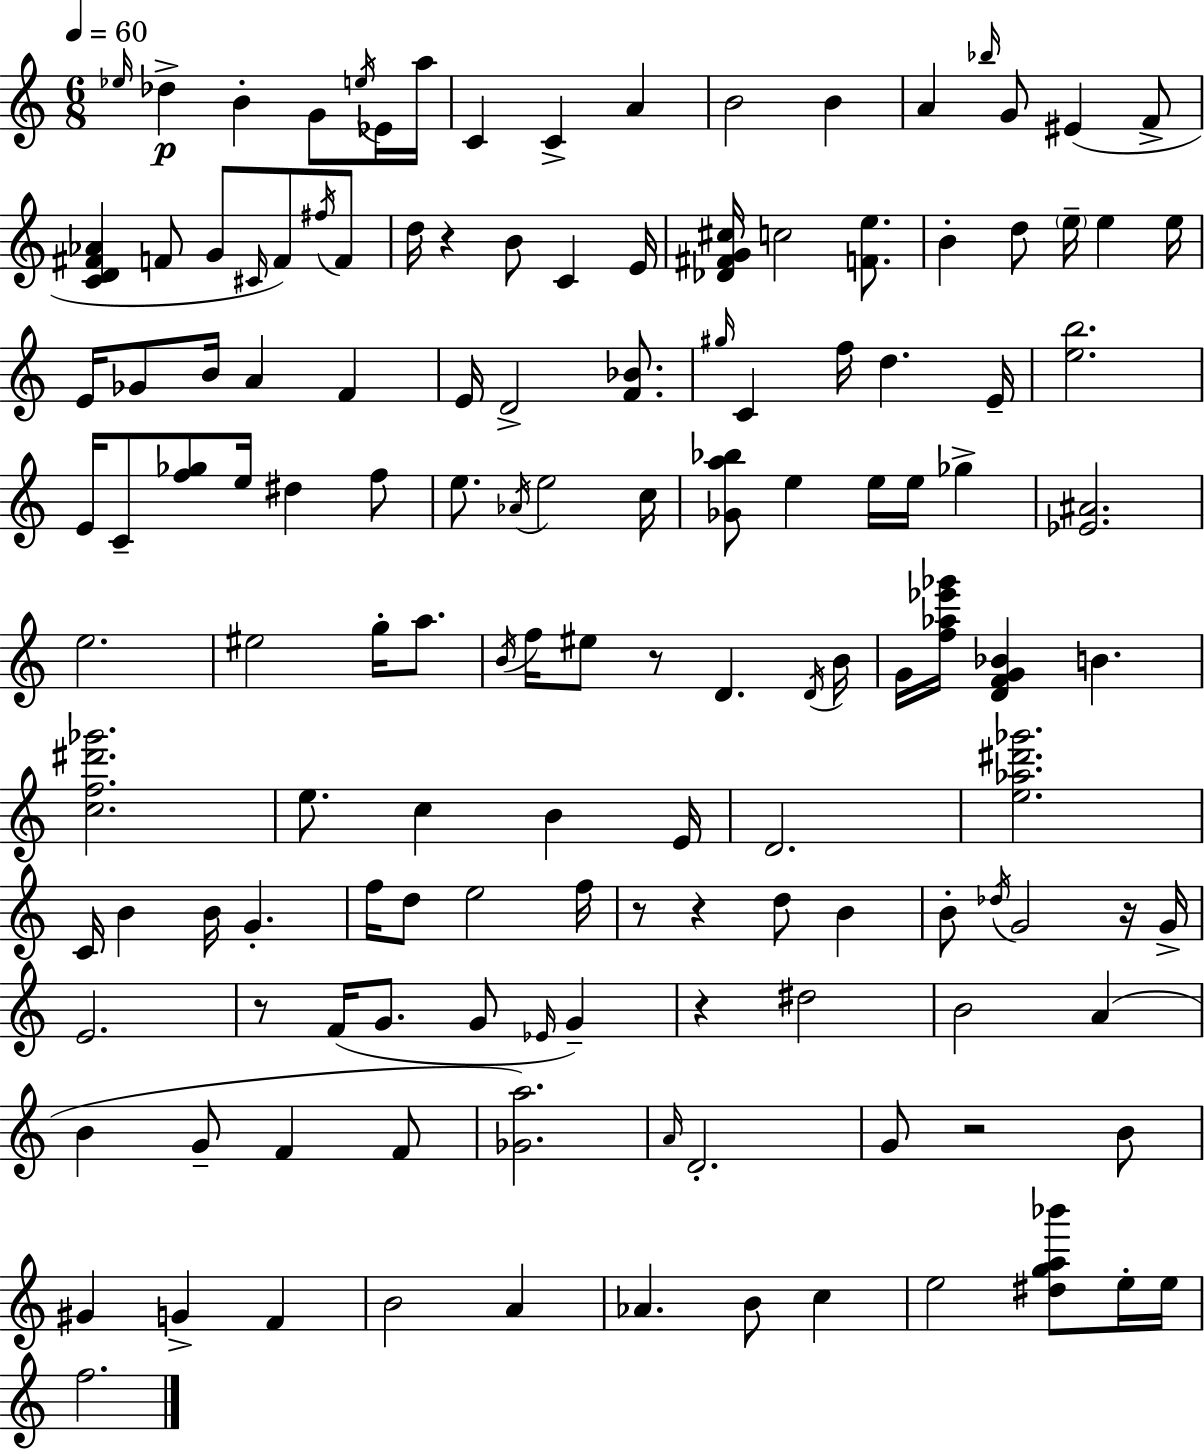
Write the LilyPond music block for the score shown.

{
  \clef treble
  \numericTimeSignature
  \time 6/8
  \key a \minor
  \tempo 4 = 60
  \grace { ees''16 }\p des''4-> b'4-. g'8 \acciaccatura { e''16 } ees'16 a''16 | c'4 c'4-> a'4 | b'2 b'4 | a'4 \grace { bes''16 } g'8 eis'4( f'8-> | \break <c' d' fis' aes'>4 f'8 g'8 \grace { cis'16 }) f'8 \acciaccatura { fis''16 } f'8 | d''16 r4 b'8 c'4 e'16 | <des' fis' g' cis''>16 c''2 <f' e''>8. | b'4-. d''8 \parenthesize e''16-- e''4 e''16 | \break e'16 ges'8 b'16 a'4 f'4 | e'16 d'2-> <f' bes'>8. | \grace { gis''16 } c'4 f''16 d''4. e'16-- | <e'' b''>2. | \break e'16 c'8-- <f'' ges''>8 e''16 dis''4 f''8 | e''8. \acciaccatura { aes'16 } e''2 c''16 | <ges' a'' bes''>8 e''4 e''16 e''16 ges''4-> | <ees' ais'>2. | \break e''2. | eis''2 g''16-. a''8. | \acciaccatura { b'16 } f''16 eis''8 r8 d'4. \acciaccatura { d'16 } b'16 | g'16 <f'' aes'' ees''' ges'''>16 <d' f' g' bes'>4 b'4. | \break <c'' f'' dis''' ges'''>2. | e''8. c''4 b'4 e'16 | d'2. | <e'' aes'' dis''' ges'''>2. | \break c'16 b'4 b'16 g'4.-. | f''16 d''8 e''2 f''16 | r8 r4 d''8 b'4 | b'8-. \acciaccatura { des''16 } g'2 r16 g'16-> | \break e'2. | r8 f'16( g'8. g'8 \grace { ees'16 }) g'4-- | r4 dis''2 | b'2 a'4( | \break b'4 g'8-- f'4 f'8 | <ges' a''>2.) | \grace { a'16 } d'2.-. | g'8 r2 b'8 | \break gis'4 g'4-> f'4 | b'2 a'4 | aes'4. b'8 c''4 | e''2 <dis'' g'' a'' bes'''>8 e''16-. e''16 | \break f''2. | \bar "|."
}